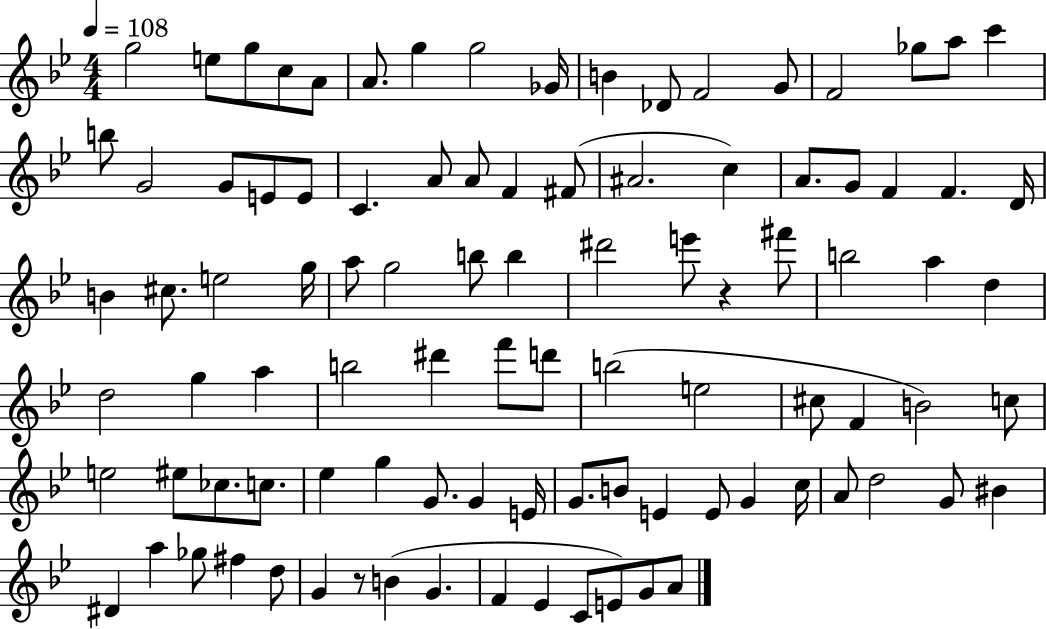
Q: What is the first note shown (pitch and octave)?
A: G5